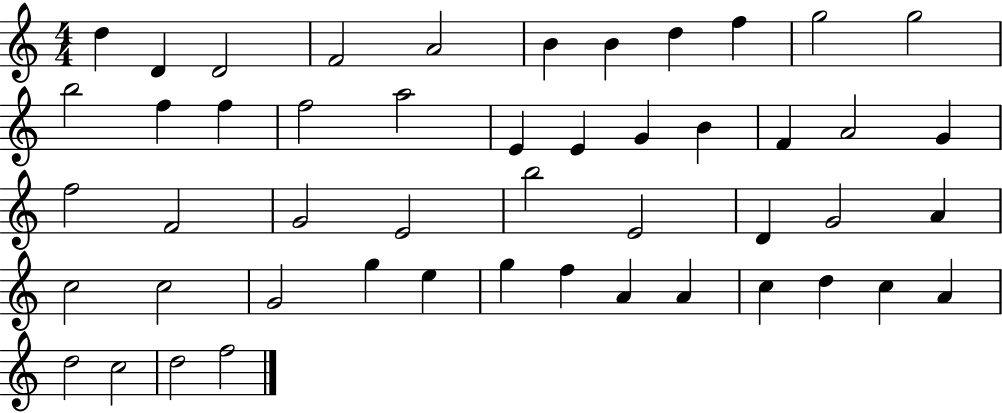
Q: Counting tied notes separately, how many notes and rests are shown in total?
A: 49